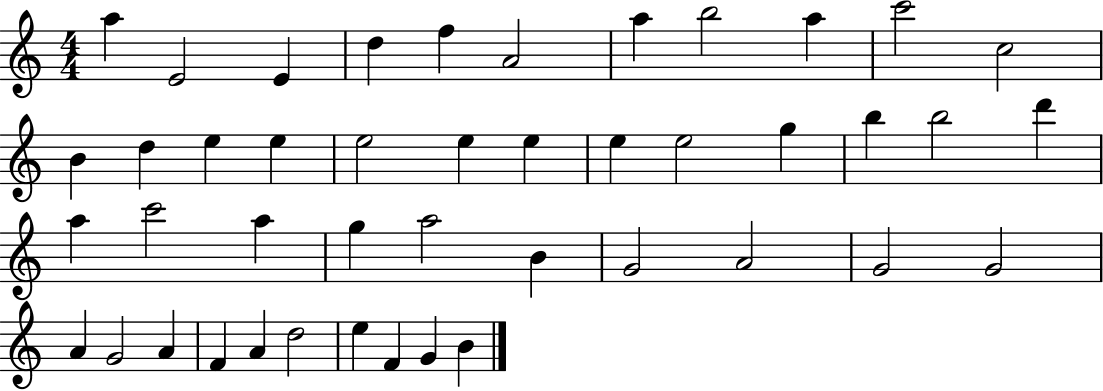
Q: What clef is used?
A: treble